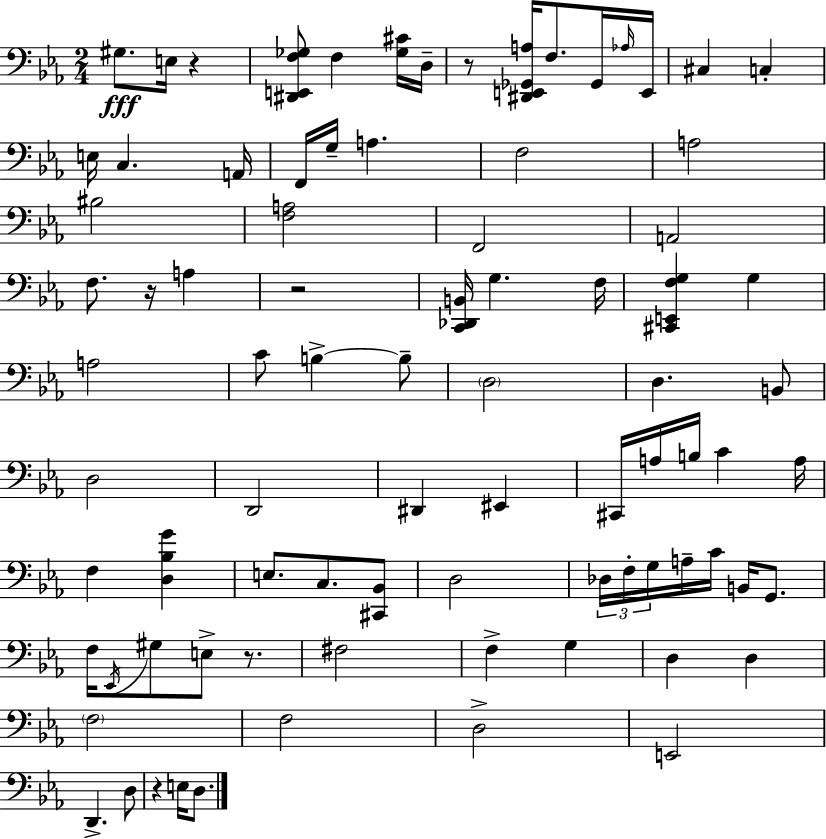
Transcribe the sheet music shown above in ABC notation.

X:1
T:
M:2/4
L:1/8
K:Cm clef=bass
!fff!^G,3/2 =E,/2 z2 | [^D,,=E,,F,_G,] F,2 [_G,^C]/2 !tenuto!=D,/2 | z [^D,,=E,,_G,,=A,]/2 F,3/2 _G,,/2 {_A,/2} =E,,/2 | ^C,2 .=C,2 |
=E,/2 C,3 =A,,/2 | F,,/2 !tenuto!G,/2 =A,3 | F,4 | =A,4 |
^B,4 | [F,=A,]4 | F,,4 | =A,,4 |
F,3/2 z/2 =A,2 | z4 | [C,,_D,,=B,,]/2 G,3 F,/2 | [^C,,=E,,F,G,]2 G,2 |
=A,4 | C !accent!=B,2- !tenuto!=B, | D,4 | D,3 =B,, |
D,4 | D,,4 | ^D,,2 ^E,,2 | ^C,,/2 =A,/2 =B,/2 =C2 =A,/2 |
F,2 [D,B,G]2 | =E,3/2 C,3/2 [^C,,B,,] | D,4 | (3_D,/2 .F,/2 G,/2 !tenuto!=A,/2 C/2 =B,,/2 G,,3/2 |
F,/2 {/E,,/2} ^G, !accent!=E, z3/2 | ^F,4 | !accent!F,2 G,2 | D,2 D,2 |
F,4 | F,4 | !accent!D,4 | =E,,4 |
!accent!D,,3 D, | z2 =E,/2 D,3/2 |]